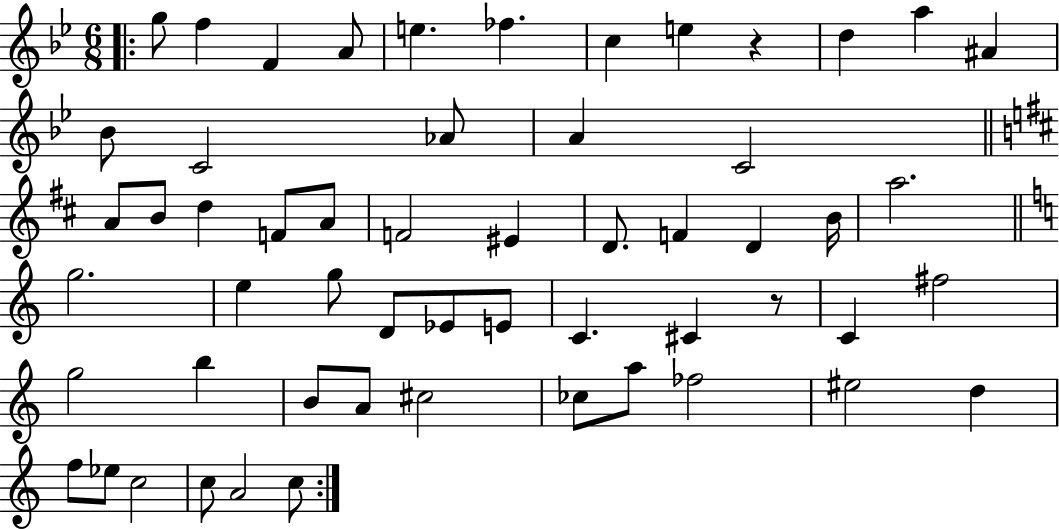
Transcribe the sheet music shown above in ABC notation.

X:1
T:
M:6/8
L:1/8
K:Bb
|: g f2 F2 A | =e3 _f3 | c2 =e2 z2 | d2 a2 ^A2 |
B C4 _A | A2 C4 ||
K:Bm
A B d2 =F A | =F4 ^E2 | D3/2 =F2 D2 B/2 | a6 ||
K:C
g6 | e2 g D _E =E | C3 ^C2 z | C2 ^f4 |
g4 b2 | B A ^c4 | _c a _f4 | ^e4 d2 |
f _e c4 | c A4 c :|